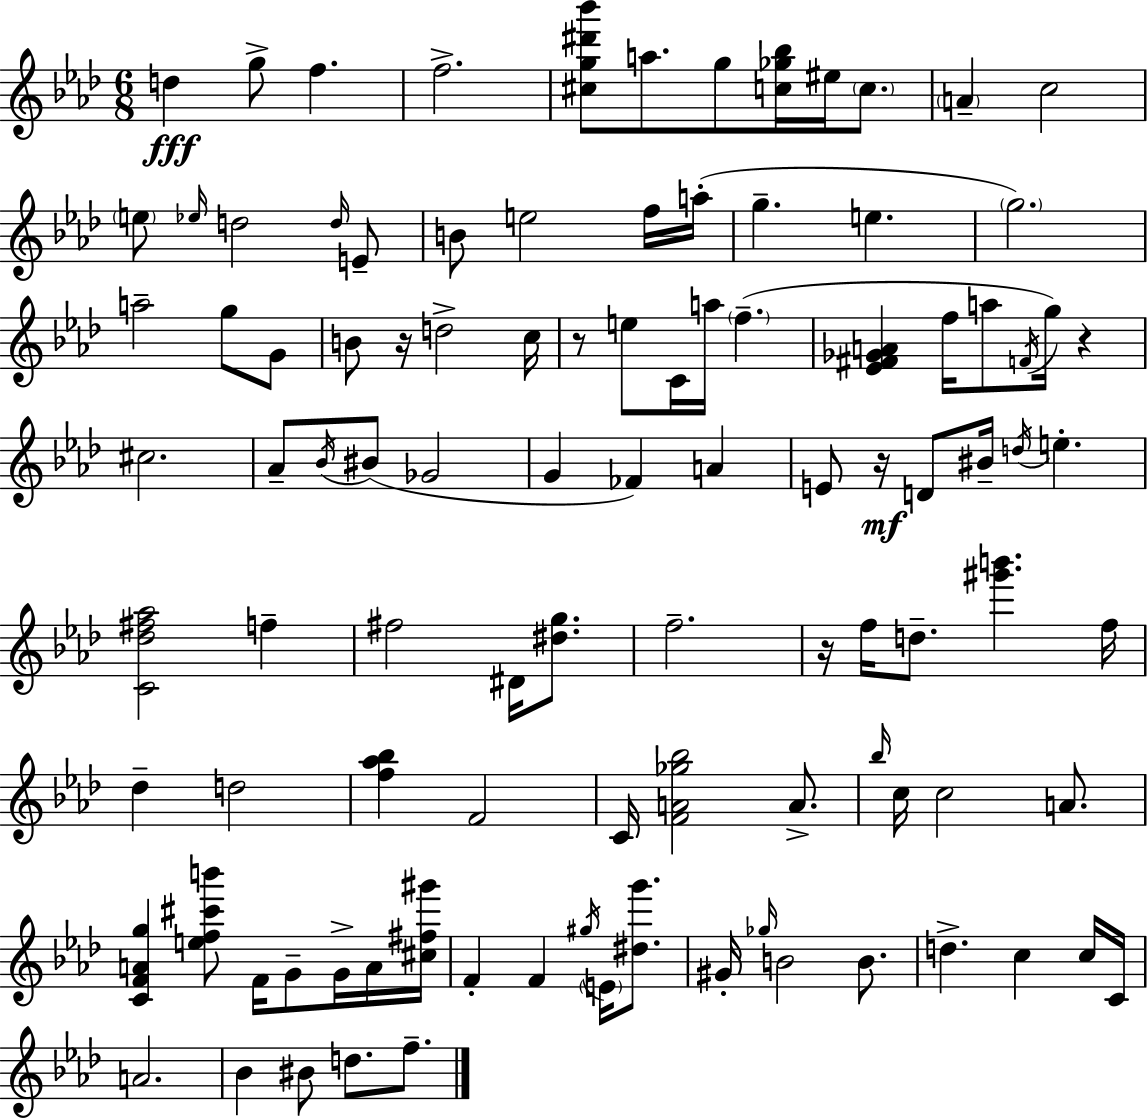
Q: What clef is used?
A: treble